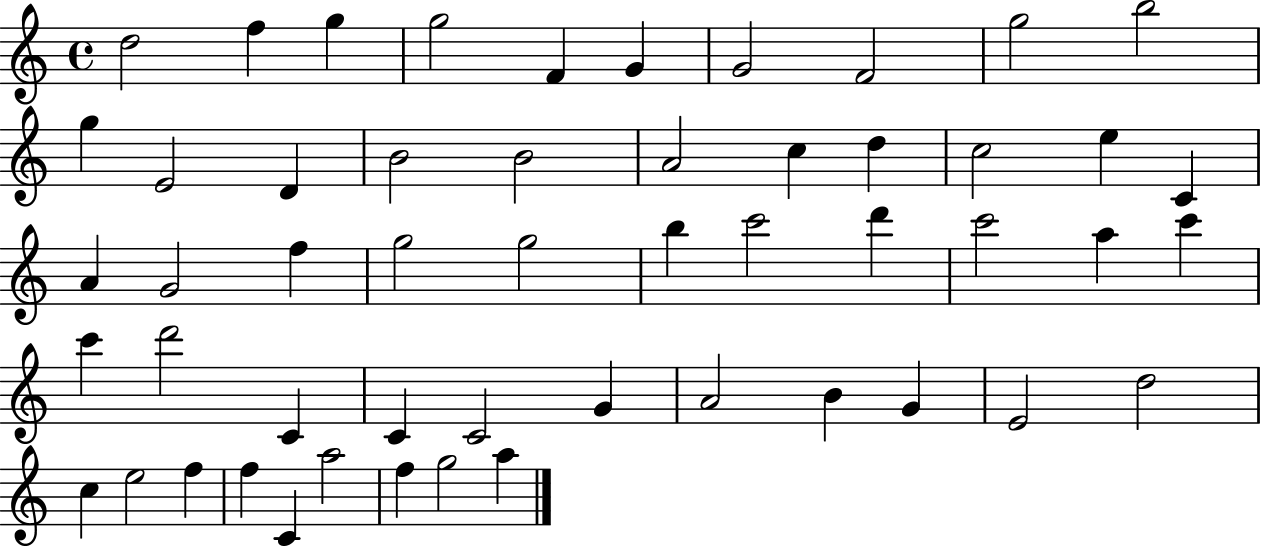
{
  \clef treble
  \time 4/4
  \defaultTimeSignature
  \key c \major
  d''2 f''4 g''4 | g''2 f'4 g'4 | g'2 f'2 | g''2 b''2 | \break g''4 e'2 d'4 | b'2 b'2 | a'2 c''4 d''4 | c''2 e''4 c'4 | \break a'4 g'2 f''4 | g''2 g''2 | b''4 c'''2 d'''4 | c'''2 a''4 c'''4 | \break c'''4 d'''2 c'4 | c'4 c'2 g'4 | a'2 b'4 g'4 | e'2 d''2 | \break c''4 e''2 f''4 | f''4 c'4 a''2 | f''4 g''2 a''4 | \bar "|."
}